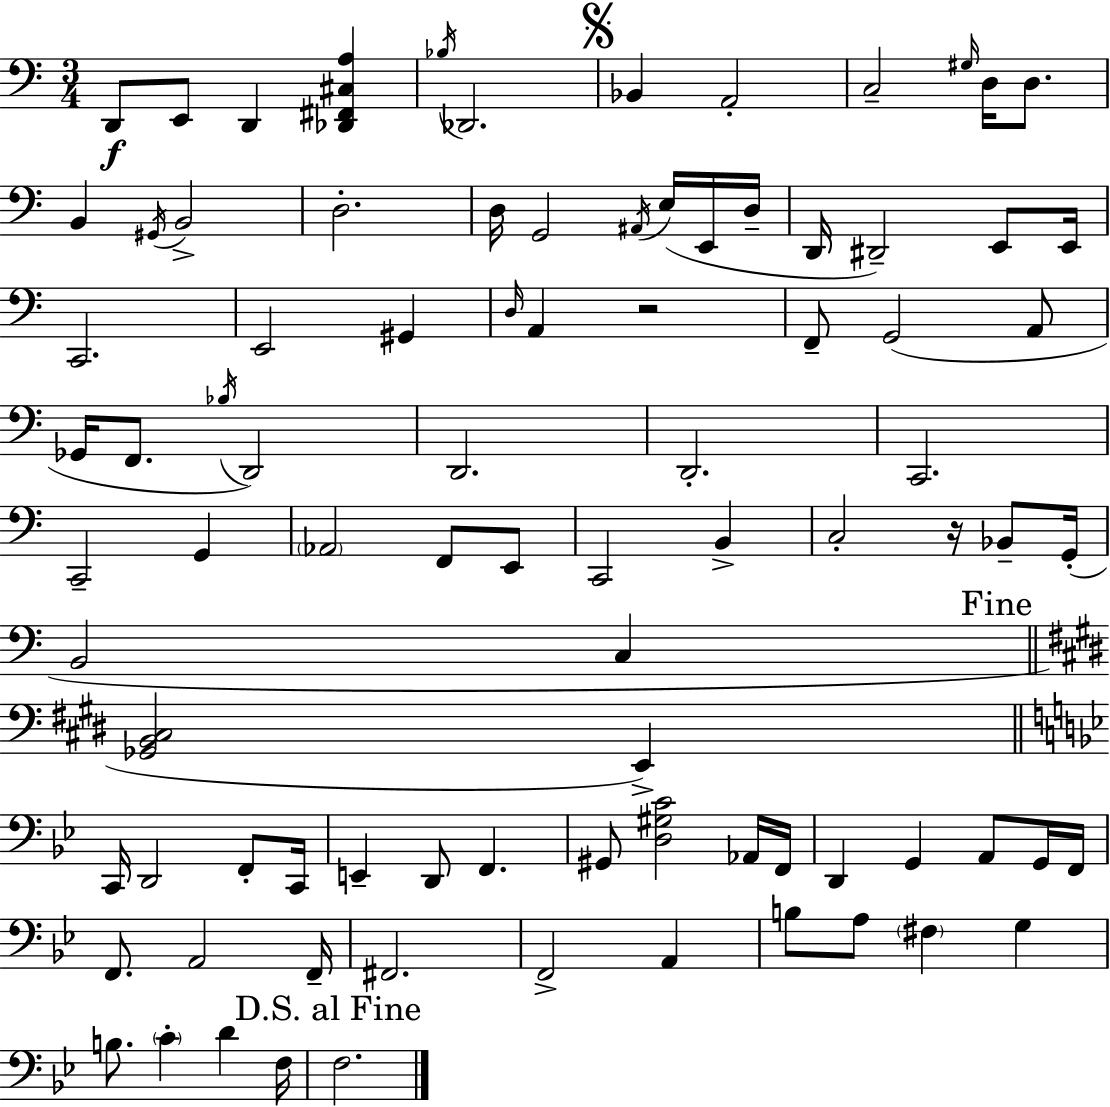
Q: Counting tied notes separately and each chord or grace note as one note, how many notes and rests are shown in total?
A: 88